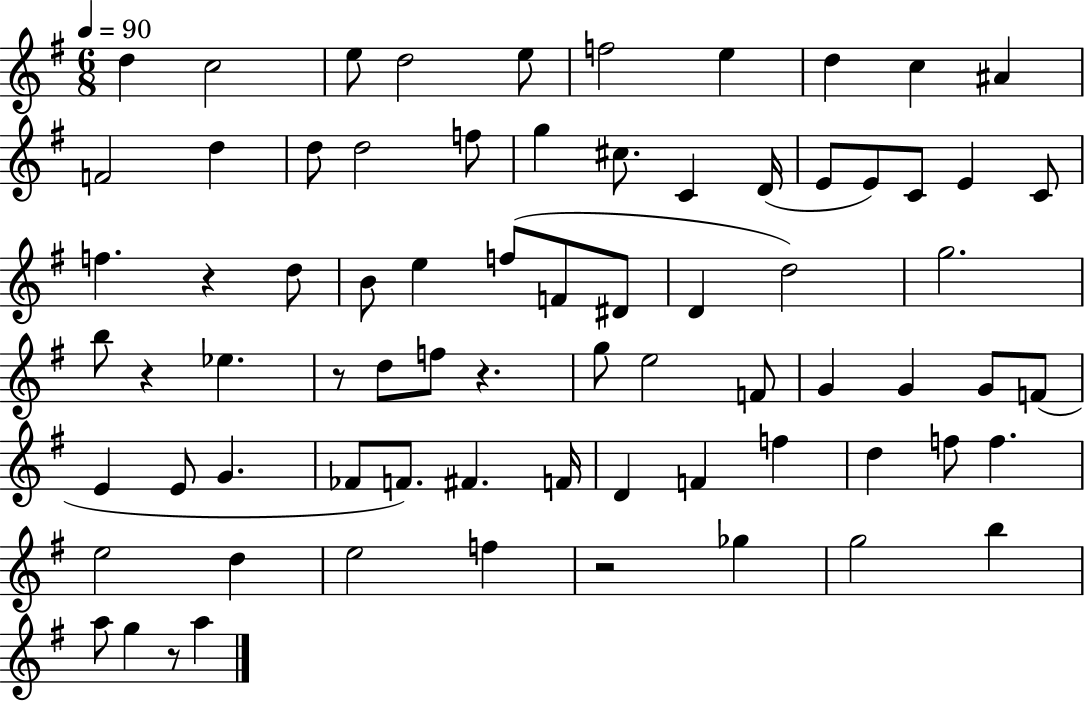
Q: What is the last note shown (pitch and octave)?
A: A5